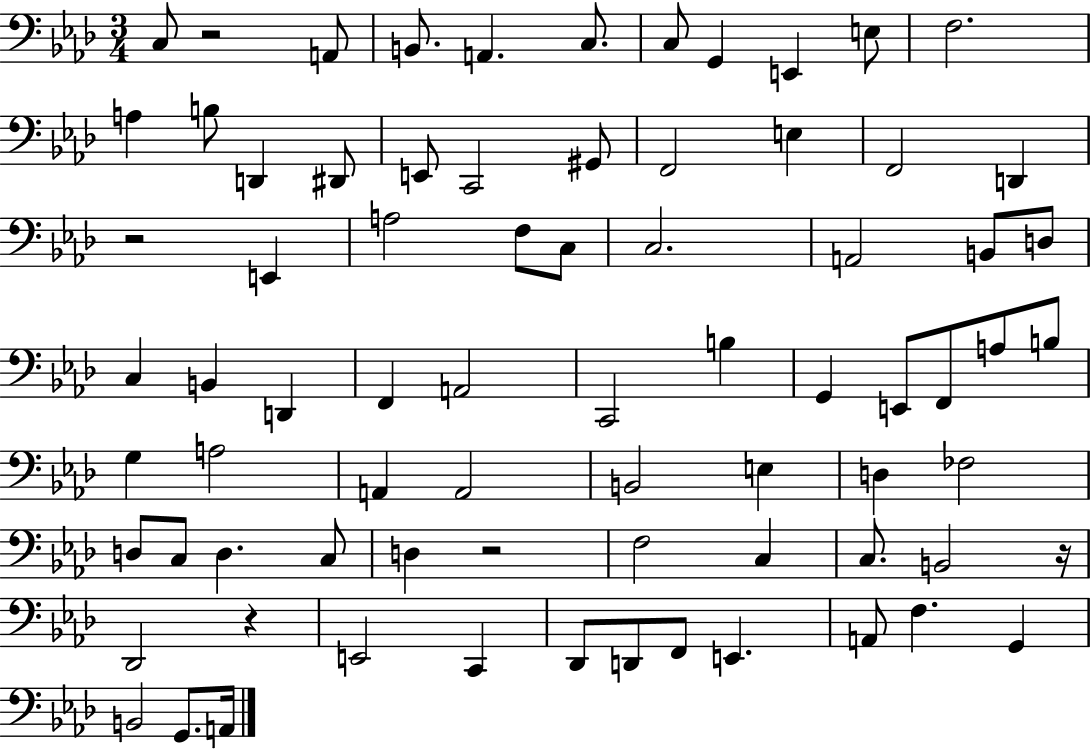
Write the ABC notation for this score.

X:1
T:
M:3/4
L:1/8
K:Ab clef=bass
C, z4 =A,, | =B,,3/2 =A,,3 C,3/2 | C, G,,2 =E,,2 =E, | F,6 |
=A,2 =B, =D,,2 ^D,, | =E,, C,,4 ^G,, | F,,4 =E,2 | F,,4 =D,,2 |
z4 =E,,2 | =A,4 F, C, | C,6 | =A,,4 =B,, =D, |
C,2 =B,,2 =D,,2 | F,,2 =A,,4 | C,,4 =B,2 | G,,2 =E,, F,, =A, =B, |
G,2 =A,4 | =A,,2 =A,,4 | =B,,4 =E,2 | =D,2 _F,4 |
=D, C, =D,3 C, | =D,2 z4 | F,4 C,2 | C,3/2 =B,,4 z/2 |
D,,4 z2 | =E,,4 C,,2 | D,, =D,, F,, =E,,3 | =A,, F,3 G,,2 |
=B,,4 G,,3/2 =A,,/2 |]